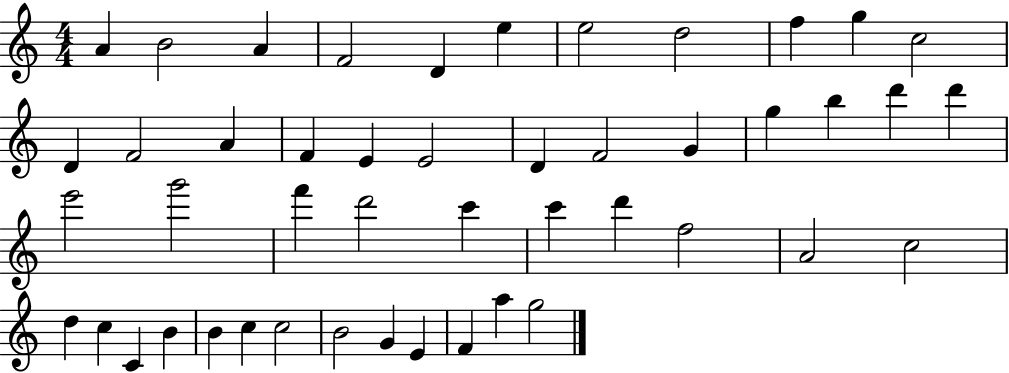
{
  \clef treble
  \numericTimeSignature
  \time 4/4
  \key c \major
  a'4 b'2 a'4 | f'2 d'4 e''4 | e''2 d''2 | f''4 g''4 c''2 | \break d'4 f'2 a'4 | f'4 e'4 e'2 | d'4 f'2 g'4 | g''4 b''4 d'''4 d'''4 | \break e'''2 g'''2 | f'''4 d'''2 c'''4 | c'''4 d'''4 f''2 | a'2 c''2 | \break d''4 c''4 c'4 b'4 | b'4 c''4 c''2 | b'2 g'4 e'4 | f'4 a''4 g''2 | \break \bar "|."
}